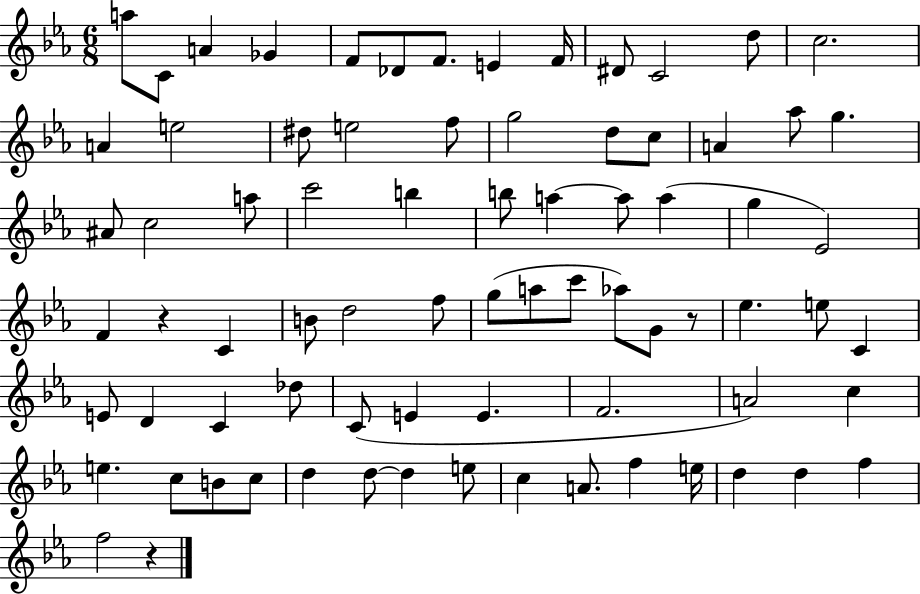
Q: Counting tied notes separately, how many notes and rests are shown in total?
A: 77